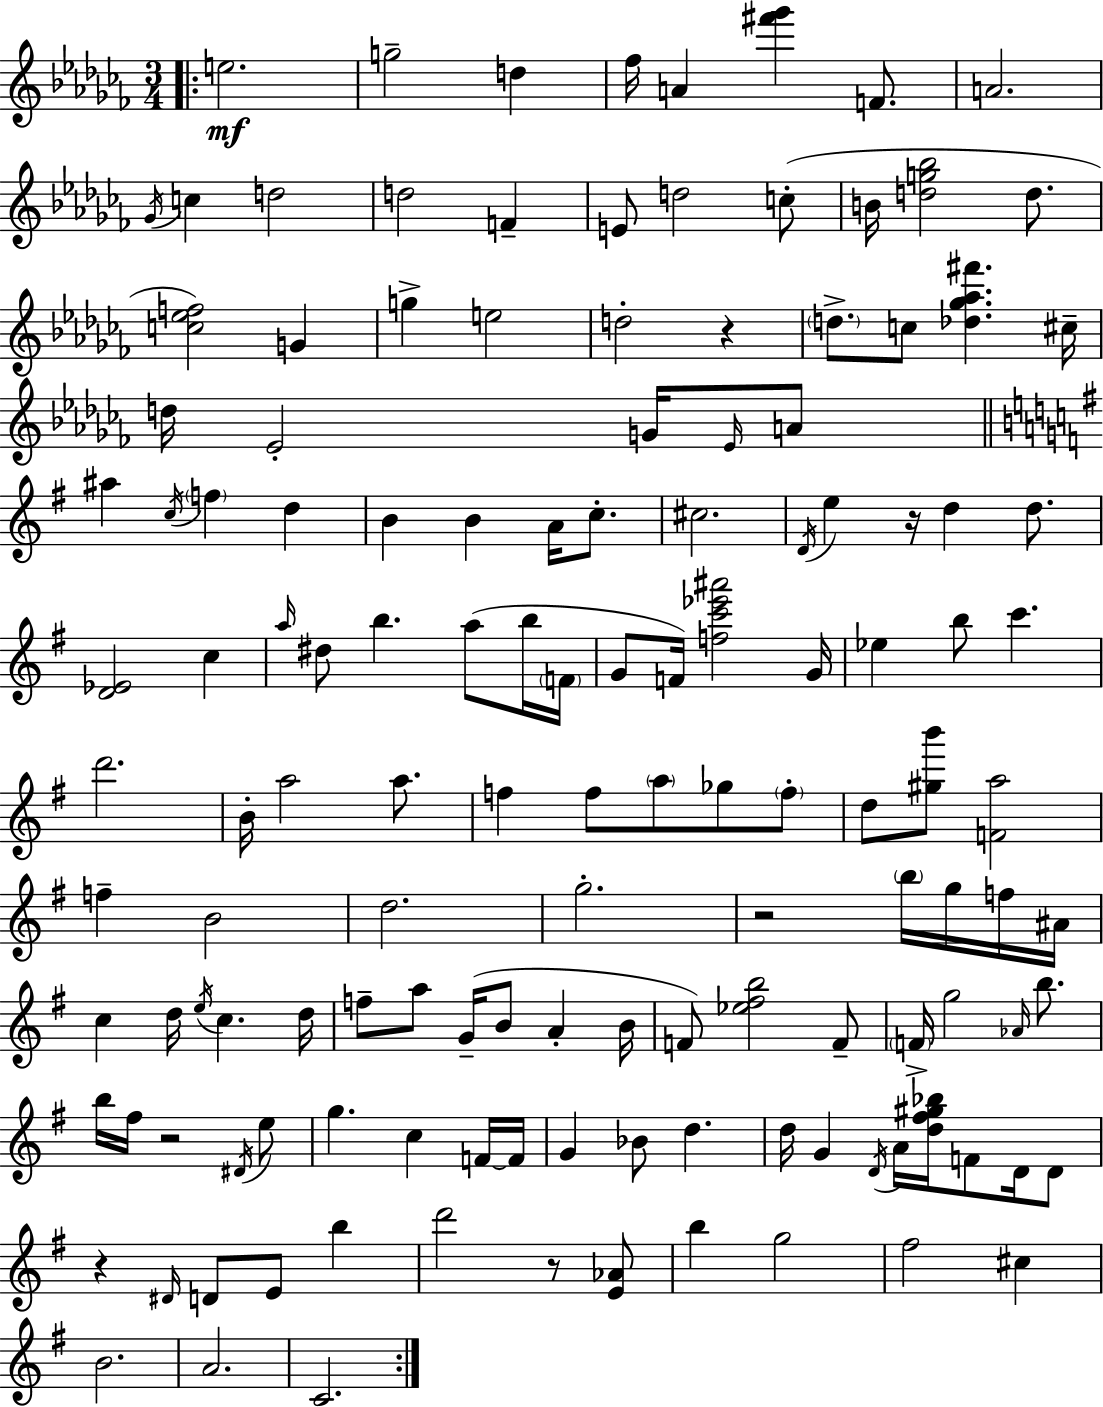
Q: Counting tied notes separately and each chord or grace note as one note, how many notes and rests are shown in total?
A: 137